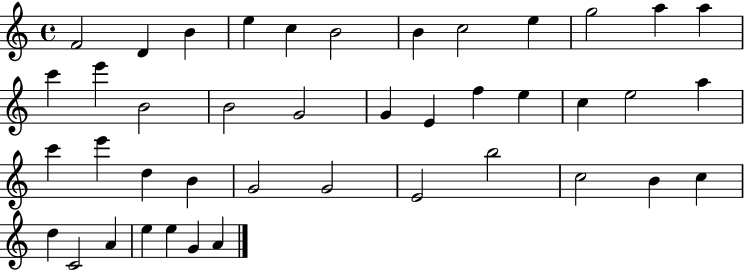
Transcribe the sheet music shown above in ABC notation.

X:1
T:
M:C
L:1/8
K:C
F4 D2 B2 | e2 c2 B4 | B2 c4 e2 | g4 a2 a2 |
c'2 e'2 B4 | B4 G4 | G2 E2 f2 e2 | c2 e4 a2 |
c'2 e'2 d2 B2 | G4 G4 | E4 b4 | c4 B2 c2 |
d2 C4 A2 | e2 e2 G2 A2 |]